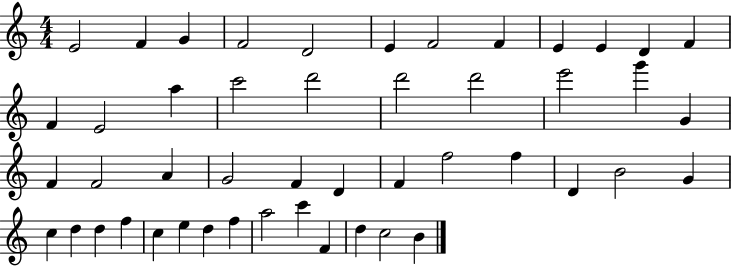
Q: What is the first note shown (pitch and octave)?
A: E4